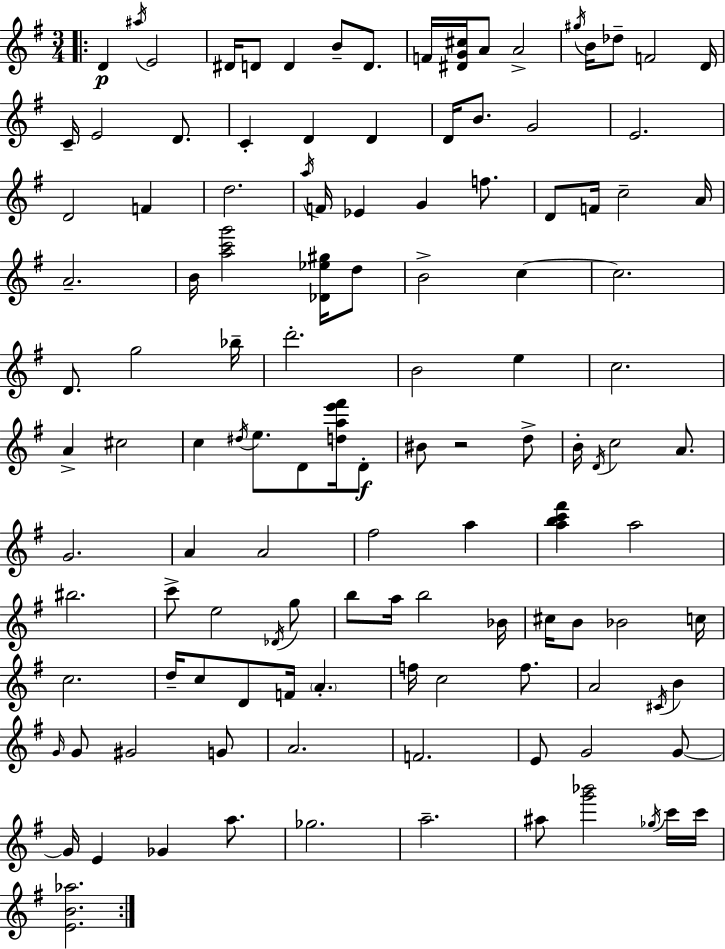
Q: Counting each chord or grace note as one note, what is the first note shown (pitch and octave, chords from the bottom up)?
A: D4